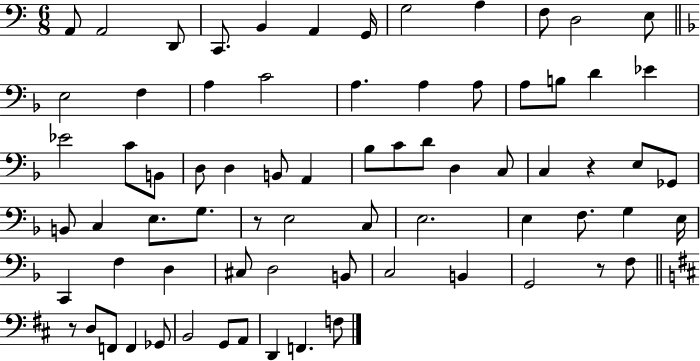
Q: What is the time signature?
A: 6/8